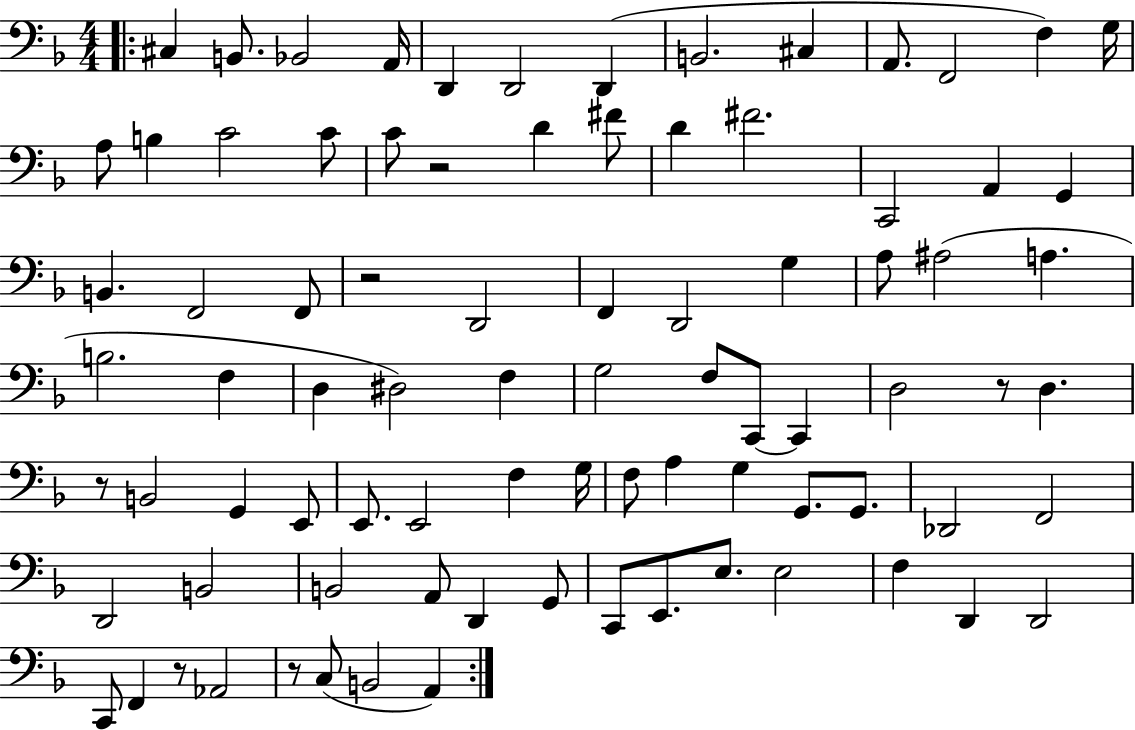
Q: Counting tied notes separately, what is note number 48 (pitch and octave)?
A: G2